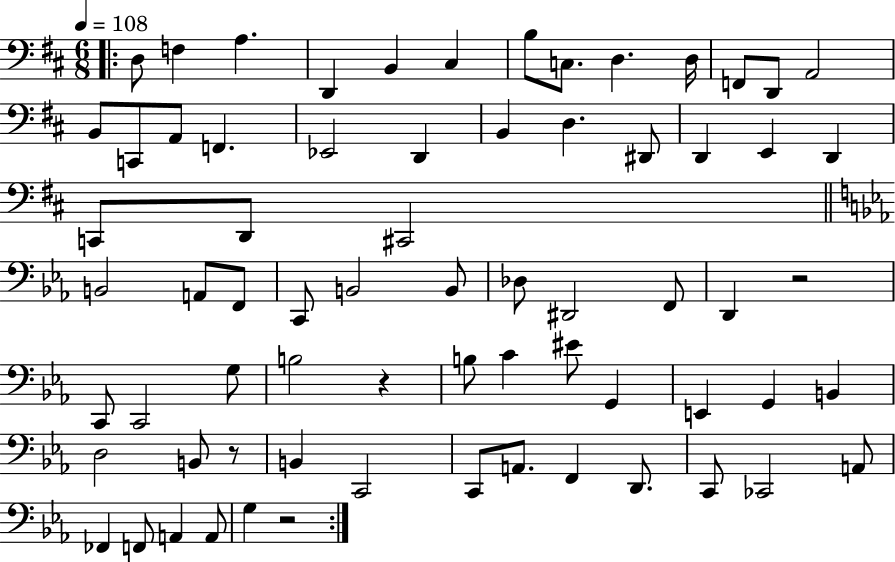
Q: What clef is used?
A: bass